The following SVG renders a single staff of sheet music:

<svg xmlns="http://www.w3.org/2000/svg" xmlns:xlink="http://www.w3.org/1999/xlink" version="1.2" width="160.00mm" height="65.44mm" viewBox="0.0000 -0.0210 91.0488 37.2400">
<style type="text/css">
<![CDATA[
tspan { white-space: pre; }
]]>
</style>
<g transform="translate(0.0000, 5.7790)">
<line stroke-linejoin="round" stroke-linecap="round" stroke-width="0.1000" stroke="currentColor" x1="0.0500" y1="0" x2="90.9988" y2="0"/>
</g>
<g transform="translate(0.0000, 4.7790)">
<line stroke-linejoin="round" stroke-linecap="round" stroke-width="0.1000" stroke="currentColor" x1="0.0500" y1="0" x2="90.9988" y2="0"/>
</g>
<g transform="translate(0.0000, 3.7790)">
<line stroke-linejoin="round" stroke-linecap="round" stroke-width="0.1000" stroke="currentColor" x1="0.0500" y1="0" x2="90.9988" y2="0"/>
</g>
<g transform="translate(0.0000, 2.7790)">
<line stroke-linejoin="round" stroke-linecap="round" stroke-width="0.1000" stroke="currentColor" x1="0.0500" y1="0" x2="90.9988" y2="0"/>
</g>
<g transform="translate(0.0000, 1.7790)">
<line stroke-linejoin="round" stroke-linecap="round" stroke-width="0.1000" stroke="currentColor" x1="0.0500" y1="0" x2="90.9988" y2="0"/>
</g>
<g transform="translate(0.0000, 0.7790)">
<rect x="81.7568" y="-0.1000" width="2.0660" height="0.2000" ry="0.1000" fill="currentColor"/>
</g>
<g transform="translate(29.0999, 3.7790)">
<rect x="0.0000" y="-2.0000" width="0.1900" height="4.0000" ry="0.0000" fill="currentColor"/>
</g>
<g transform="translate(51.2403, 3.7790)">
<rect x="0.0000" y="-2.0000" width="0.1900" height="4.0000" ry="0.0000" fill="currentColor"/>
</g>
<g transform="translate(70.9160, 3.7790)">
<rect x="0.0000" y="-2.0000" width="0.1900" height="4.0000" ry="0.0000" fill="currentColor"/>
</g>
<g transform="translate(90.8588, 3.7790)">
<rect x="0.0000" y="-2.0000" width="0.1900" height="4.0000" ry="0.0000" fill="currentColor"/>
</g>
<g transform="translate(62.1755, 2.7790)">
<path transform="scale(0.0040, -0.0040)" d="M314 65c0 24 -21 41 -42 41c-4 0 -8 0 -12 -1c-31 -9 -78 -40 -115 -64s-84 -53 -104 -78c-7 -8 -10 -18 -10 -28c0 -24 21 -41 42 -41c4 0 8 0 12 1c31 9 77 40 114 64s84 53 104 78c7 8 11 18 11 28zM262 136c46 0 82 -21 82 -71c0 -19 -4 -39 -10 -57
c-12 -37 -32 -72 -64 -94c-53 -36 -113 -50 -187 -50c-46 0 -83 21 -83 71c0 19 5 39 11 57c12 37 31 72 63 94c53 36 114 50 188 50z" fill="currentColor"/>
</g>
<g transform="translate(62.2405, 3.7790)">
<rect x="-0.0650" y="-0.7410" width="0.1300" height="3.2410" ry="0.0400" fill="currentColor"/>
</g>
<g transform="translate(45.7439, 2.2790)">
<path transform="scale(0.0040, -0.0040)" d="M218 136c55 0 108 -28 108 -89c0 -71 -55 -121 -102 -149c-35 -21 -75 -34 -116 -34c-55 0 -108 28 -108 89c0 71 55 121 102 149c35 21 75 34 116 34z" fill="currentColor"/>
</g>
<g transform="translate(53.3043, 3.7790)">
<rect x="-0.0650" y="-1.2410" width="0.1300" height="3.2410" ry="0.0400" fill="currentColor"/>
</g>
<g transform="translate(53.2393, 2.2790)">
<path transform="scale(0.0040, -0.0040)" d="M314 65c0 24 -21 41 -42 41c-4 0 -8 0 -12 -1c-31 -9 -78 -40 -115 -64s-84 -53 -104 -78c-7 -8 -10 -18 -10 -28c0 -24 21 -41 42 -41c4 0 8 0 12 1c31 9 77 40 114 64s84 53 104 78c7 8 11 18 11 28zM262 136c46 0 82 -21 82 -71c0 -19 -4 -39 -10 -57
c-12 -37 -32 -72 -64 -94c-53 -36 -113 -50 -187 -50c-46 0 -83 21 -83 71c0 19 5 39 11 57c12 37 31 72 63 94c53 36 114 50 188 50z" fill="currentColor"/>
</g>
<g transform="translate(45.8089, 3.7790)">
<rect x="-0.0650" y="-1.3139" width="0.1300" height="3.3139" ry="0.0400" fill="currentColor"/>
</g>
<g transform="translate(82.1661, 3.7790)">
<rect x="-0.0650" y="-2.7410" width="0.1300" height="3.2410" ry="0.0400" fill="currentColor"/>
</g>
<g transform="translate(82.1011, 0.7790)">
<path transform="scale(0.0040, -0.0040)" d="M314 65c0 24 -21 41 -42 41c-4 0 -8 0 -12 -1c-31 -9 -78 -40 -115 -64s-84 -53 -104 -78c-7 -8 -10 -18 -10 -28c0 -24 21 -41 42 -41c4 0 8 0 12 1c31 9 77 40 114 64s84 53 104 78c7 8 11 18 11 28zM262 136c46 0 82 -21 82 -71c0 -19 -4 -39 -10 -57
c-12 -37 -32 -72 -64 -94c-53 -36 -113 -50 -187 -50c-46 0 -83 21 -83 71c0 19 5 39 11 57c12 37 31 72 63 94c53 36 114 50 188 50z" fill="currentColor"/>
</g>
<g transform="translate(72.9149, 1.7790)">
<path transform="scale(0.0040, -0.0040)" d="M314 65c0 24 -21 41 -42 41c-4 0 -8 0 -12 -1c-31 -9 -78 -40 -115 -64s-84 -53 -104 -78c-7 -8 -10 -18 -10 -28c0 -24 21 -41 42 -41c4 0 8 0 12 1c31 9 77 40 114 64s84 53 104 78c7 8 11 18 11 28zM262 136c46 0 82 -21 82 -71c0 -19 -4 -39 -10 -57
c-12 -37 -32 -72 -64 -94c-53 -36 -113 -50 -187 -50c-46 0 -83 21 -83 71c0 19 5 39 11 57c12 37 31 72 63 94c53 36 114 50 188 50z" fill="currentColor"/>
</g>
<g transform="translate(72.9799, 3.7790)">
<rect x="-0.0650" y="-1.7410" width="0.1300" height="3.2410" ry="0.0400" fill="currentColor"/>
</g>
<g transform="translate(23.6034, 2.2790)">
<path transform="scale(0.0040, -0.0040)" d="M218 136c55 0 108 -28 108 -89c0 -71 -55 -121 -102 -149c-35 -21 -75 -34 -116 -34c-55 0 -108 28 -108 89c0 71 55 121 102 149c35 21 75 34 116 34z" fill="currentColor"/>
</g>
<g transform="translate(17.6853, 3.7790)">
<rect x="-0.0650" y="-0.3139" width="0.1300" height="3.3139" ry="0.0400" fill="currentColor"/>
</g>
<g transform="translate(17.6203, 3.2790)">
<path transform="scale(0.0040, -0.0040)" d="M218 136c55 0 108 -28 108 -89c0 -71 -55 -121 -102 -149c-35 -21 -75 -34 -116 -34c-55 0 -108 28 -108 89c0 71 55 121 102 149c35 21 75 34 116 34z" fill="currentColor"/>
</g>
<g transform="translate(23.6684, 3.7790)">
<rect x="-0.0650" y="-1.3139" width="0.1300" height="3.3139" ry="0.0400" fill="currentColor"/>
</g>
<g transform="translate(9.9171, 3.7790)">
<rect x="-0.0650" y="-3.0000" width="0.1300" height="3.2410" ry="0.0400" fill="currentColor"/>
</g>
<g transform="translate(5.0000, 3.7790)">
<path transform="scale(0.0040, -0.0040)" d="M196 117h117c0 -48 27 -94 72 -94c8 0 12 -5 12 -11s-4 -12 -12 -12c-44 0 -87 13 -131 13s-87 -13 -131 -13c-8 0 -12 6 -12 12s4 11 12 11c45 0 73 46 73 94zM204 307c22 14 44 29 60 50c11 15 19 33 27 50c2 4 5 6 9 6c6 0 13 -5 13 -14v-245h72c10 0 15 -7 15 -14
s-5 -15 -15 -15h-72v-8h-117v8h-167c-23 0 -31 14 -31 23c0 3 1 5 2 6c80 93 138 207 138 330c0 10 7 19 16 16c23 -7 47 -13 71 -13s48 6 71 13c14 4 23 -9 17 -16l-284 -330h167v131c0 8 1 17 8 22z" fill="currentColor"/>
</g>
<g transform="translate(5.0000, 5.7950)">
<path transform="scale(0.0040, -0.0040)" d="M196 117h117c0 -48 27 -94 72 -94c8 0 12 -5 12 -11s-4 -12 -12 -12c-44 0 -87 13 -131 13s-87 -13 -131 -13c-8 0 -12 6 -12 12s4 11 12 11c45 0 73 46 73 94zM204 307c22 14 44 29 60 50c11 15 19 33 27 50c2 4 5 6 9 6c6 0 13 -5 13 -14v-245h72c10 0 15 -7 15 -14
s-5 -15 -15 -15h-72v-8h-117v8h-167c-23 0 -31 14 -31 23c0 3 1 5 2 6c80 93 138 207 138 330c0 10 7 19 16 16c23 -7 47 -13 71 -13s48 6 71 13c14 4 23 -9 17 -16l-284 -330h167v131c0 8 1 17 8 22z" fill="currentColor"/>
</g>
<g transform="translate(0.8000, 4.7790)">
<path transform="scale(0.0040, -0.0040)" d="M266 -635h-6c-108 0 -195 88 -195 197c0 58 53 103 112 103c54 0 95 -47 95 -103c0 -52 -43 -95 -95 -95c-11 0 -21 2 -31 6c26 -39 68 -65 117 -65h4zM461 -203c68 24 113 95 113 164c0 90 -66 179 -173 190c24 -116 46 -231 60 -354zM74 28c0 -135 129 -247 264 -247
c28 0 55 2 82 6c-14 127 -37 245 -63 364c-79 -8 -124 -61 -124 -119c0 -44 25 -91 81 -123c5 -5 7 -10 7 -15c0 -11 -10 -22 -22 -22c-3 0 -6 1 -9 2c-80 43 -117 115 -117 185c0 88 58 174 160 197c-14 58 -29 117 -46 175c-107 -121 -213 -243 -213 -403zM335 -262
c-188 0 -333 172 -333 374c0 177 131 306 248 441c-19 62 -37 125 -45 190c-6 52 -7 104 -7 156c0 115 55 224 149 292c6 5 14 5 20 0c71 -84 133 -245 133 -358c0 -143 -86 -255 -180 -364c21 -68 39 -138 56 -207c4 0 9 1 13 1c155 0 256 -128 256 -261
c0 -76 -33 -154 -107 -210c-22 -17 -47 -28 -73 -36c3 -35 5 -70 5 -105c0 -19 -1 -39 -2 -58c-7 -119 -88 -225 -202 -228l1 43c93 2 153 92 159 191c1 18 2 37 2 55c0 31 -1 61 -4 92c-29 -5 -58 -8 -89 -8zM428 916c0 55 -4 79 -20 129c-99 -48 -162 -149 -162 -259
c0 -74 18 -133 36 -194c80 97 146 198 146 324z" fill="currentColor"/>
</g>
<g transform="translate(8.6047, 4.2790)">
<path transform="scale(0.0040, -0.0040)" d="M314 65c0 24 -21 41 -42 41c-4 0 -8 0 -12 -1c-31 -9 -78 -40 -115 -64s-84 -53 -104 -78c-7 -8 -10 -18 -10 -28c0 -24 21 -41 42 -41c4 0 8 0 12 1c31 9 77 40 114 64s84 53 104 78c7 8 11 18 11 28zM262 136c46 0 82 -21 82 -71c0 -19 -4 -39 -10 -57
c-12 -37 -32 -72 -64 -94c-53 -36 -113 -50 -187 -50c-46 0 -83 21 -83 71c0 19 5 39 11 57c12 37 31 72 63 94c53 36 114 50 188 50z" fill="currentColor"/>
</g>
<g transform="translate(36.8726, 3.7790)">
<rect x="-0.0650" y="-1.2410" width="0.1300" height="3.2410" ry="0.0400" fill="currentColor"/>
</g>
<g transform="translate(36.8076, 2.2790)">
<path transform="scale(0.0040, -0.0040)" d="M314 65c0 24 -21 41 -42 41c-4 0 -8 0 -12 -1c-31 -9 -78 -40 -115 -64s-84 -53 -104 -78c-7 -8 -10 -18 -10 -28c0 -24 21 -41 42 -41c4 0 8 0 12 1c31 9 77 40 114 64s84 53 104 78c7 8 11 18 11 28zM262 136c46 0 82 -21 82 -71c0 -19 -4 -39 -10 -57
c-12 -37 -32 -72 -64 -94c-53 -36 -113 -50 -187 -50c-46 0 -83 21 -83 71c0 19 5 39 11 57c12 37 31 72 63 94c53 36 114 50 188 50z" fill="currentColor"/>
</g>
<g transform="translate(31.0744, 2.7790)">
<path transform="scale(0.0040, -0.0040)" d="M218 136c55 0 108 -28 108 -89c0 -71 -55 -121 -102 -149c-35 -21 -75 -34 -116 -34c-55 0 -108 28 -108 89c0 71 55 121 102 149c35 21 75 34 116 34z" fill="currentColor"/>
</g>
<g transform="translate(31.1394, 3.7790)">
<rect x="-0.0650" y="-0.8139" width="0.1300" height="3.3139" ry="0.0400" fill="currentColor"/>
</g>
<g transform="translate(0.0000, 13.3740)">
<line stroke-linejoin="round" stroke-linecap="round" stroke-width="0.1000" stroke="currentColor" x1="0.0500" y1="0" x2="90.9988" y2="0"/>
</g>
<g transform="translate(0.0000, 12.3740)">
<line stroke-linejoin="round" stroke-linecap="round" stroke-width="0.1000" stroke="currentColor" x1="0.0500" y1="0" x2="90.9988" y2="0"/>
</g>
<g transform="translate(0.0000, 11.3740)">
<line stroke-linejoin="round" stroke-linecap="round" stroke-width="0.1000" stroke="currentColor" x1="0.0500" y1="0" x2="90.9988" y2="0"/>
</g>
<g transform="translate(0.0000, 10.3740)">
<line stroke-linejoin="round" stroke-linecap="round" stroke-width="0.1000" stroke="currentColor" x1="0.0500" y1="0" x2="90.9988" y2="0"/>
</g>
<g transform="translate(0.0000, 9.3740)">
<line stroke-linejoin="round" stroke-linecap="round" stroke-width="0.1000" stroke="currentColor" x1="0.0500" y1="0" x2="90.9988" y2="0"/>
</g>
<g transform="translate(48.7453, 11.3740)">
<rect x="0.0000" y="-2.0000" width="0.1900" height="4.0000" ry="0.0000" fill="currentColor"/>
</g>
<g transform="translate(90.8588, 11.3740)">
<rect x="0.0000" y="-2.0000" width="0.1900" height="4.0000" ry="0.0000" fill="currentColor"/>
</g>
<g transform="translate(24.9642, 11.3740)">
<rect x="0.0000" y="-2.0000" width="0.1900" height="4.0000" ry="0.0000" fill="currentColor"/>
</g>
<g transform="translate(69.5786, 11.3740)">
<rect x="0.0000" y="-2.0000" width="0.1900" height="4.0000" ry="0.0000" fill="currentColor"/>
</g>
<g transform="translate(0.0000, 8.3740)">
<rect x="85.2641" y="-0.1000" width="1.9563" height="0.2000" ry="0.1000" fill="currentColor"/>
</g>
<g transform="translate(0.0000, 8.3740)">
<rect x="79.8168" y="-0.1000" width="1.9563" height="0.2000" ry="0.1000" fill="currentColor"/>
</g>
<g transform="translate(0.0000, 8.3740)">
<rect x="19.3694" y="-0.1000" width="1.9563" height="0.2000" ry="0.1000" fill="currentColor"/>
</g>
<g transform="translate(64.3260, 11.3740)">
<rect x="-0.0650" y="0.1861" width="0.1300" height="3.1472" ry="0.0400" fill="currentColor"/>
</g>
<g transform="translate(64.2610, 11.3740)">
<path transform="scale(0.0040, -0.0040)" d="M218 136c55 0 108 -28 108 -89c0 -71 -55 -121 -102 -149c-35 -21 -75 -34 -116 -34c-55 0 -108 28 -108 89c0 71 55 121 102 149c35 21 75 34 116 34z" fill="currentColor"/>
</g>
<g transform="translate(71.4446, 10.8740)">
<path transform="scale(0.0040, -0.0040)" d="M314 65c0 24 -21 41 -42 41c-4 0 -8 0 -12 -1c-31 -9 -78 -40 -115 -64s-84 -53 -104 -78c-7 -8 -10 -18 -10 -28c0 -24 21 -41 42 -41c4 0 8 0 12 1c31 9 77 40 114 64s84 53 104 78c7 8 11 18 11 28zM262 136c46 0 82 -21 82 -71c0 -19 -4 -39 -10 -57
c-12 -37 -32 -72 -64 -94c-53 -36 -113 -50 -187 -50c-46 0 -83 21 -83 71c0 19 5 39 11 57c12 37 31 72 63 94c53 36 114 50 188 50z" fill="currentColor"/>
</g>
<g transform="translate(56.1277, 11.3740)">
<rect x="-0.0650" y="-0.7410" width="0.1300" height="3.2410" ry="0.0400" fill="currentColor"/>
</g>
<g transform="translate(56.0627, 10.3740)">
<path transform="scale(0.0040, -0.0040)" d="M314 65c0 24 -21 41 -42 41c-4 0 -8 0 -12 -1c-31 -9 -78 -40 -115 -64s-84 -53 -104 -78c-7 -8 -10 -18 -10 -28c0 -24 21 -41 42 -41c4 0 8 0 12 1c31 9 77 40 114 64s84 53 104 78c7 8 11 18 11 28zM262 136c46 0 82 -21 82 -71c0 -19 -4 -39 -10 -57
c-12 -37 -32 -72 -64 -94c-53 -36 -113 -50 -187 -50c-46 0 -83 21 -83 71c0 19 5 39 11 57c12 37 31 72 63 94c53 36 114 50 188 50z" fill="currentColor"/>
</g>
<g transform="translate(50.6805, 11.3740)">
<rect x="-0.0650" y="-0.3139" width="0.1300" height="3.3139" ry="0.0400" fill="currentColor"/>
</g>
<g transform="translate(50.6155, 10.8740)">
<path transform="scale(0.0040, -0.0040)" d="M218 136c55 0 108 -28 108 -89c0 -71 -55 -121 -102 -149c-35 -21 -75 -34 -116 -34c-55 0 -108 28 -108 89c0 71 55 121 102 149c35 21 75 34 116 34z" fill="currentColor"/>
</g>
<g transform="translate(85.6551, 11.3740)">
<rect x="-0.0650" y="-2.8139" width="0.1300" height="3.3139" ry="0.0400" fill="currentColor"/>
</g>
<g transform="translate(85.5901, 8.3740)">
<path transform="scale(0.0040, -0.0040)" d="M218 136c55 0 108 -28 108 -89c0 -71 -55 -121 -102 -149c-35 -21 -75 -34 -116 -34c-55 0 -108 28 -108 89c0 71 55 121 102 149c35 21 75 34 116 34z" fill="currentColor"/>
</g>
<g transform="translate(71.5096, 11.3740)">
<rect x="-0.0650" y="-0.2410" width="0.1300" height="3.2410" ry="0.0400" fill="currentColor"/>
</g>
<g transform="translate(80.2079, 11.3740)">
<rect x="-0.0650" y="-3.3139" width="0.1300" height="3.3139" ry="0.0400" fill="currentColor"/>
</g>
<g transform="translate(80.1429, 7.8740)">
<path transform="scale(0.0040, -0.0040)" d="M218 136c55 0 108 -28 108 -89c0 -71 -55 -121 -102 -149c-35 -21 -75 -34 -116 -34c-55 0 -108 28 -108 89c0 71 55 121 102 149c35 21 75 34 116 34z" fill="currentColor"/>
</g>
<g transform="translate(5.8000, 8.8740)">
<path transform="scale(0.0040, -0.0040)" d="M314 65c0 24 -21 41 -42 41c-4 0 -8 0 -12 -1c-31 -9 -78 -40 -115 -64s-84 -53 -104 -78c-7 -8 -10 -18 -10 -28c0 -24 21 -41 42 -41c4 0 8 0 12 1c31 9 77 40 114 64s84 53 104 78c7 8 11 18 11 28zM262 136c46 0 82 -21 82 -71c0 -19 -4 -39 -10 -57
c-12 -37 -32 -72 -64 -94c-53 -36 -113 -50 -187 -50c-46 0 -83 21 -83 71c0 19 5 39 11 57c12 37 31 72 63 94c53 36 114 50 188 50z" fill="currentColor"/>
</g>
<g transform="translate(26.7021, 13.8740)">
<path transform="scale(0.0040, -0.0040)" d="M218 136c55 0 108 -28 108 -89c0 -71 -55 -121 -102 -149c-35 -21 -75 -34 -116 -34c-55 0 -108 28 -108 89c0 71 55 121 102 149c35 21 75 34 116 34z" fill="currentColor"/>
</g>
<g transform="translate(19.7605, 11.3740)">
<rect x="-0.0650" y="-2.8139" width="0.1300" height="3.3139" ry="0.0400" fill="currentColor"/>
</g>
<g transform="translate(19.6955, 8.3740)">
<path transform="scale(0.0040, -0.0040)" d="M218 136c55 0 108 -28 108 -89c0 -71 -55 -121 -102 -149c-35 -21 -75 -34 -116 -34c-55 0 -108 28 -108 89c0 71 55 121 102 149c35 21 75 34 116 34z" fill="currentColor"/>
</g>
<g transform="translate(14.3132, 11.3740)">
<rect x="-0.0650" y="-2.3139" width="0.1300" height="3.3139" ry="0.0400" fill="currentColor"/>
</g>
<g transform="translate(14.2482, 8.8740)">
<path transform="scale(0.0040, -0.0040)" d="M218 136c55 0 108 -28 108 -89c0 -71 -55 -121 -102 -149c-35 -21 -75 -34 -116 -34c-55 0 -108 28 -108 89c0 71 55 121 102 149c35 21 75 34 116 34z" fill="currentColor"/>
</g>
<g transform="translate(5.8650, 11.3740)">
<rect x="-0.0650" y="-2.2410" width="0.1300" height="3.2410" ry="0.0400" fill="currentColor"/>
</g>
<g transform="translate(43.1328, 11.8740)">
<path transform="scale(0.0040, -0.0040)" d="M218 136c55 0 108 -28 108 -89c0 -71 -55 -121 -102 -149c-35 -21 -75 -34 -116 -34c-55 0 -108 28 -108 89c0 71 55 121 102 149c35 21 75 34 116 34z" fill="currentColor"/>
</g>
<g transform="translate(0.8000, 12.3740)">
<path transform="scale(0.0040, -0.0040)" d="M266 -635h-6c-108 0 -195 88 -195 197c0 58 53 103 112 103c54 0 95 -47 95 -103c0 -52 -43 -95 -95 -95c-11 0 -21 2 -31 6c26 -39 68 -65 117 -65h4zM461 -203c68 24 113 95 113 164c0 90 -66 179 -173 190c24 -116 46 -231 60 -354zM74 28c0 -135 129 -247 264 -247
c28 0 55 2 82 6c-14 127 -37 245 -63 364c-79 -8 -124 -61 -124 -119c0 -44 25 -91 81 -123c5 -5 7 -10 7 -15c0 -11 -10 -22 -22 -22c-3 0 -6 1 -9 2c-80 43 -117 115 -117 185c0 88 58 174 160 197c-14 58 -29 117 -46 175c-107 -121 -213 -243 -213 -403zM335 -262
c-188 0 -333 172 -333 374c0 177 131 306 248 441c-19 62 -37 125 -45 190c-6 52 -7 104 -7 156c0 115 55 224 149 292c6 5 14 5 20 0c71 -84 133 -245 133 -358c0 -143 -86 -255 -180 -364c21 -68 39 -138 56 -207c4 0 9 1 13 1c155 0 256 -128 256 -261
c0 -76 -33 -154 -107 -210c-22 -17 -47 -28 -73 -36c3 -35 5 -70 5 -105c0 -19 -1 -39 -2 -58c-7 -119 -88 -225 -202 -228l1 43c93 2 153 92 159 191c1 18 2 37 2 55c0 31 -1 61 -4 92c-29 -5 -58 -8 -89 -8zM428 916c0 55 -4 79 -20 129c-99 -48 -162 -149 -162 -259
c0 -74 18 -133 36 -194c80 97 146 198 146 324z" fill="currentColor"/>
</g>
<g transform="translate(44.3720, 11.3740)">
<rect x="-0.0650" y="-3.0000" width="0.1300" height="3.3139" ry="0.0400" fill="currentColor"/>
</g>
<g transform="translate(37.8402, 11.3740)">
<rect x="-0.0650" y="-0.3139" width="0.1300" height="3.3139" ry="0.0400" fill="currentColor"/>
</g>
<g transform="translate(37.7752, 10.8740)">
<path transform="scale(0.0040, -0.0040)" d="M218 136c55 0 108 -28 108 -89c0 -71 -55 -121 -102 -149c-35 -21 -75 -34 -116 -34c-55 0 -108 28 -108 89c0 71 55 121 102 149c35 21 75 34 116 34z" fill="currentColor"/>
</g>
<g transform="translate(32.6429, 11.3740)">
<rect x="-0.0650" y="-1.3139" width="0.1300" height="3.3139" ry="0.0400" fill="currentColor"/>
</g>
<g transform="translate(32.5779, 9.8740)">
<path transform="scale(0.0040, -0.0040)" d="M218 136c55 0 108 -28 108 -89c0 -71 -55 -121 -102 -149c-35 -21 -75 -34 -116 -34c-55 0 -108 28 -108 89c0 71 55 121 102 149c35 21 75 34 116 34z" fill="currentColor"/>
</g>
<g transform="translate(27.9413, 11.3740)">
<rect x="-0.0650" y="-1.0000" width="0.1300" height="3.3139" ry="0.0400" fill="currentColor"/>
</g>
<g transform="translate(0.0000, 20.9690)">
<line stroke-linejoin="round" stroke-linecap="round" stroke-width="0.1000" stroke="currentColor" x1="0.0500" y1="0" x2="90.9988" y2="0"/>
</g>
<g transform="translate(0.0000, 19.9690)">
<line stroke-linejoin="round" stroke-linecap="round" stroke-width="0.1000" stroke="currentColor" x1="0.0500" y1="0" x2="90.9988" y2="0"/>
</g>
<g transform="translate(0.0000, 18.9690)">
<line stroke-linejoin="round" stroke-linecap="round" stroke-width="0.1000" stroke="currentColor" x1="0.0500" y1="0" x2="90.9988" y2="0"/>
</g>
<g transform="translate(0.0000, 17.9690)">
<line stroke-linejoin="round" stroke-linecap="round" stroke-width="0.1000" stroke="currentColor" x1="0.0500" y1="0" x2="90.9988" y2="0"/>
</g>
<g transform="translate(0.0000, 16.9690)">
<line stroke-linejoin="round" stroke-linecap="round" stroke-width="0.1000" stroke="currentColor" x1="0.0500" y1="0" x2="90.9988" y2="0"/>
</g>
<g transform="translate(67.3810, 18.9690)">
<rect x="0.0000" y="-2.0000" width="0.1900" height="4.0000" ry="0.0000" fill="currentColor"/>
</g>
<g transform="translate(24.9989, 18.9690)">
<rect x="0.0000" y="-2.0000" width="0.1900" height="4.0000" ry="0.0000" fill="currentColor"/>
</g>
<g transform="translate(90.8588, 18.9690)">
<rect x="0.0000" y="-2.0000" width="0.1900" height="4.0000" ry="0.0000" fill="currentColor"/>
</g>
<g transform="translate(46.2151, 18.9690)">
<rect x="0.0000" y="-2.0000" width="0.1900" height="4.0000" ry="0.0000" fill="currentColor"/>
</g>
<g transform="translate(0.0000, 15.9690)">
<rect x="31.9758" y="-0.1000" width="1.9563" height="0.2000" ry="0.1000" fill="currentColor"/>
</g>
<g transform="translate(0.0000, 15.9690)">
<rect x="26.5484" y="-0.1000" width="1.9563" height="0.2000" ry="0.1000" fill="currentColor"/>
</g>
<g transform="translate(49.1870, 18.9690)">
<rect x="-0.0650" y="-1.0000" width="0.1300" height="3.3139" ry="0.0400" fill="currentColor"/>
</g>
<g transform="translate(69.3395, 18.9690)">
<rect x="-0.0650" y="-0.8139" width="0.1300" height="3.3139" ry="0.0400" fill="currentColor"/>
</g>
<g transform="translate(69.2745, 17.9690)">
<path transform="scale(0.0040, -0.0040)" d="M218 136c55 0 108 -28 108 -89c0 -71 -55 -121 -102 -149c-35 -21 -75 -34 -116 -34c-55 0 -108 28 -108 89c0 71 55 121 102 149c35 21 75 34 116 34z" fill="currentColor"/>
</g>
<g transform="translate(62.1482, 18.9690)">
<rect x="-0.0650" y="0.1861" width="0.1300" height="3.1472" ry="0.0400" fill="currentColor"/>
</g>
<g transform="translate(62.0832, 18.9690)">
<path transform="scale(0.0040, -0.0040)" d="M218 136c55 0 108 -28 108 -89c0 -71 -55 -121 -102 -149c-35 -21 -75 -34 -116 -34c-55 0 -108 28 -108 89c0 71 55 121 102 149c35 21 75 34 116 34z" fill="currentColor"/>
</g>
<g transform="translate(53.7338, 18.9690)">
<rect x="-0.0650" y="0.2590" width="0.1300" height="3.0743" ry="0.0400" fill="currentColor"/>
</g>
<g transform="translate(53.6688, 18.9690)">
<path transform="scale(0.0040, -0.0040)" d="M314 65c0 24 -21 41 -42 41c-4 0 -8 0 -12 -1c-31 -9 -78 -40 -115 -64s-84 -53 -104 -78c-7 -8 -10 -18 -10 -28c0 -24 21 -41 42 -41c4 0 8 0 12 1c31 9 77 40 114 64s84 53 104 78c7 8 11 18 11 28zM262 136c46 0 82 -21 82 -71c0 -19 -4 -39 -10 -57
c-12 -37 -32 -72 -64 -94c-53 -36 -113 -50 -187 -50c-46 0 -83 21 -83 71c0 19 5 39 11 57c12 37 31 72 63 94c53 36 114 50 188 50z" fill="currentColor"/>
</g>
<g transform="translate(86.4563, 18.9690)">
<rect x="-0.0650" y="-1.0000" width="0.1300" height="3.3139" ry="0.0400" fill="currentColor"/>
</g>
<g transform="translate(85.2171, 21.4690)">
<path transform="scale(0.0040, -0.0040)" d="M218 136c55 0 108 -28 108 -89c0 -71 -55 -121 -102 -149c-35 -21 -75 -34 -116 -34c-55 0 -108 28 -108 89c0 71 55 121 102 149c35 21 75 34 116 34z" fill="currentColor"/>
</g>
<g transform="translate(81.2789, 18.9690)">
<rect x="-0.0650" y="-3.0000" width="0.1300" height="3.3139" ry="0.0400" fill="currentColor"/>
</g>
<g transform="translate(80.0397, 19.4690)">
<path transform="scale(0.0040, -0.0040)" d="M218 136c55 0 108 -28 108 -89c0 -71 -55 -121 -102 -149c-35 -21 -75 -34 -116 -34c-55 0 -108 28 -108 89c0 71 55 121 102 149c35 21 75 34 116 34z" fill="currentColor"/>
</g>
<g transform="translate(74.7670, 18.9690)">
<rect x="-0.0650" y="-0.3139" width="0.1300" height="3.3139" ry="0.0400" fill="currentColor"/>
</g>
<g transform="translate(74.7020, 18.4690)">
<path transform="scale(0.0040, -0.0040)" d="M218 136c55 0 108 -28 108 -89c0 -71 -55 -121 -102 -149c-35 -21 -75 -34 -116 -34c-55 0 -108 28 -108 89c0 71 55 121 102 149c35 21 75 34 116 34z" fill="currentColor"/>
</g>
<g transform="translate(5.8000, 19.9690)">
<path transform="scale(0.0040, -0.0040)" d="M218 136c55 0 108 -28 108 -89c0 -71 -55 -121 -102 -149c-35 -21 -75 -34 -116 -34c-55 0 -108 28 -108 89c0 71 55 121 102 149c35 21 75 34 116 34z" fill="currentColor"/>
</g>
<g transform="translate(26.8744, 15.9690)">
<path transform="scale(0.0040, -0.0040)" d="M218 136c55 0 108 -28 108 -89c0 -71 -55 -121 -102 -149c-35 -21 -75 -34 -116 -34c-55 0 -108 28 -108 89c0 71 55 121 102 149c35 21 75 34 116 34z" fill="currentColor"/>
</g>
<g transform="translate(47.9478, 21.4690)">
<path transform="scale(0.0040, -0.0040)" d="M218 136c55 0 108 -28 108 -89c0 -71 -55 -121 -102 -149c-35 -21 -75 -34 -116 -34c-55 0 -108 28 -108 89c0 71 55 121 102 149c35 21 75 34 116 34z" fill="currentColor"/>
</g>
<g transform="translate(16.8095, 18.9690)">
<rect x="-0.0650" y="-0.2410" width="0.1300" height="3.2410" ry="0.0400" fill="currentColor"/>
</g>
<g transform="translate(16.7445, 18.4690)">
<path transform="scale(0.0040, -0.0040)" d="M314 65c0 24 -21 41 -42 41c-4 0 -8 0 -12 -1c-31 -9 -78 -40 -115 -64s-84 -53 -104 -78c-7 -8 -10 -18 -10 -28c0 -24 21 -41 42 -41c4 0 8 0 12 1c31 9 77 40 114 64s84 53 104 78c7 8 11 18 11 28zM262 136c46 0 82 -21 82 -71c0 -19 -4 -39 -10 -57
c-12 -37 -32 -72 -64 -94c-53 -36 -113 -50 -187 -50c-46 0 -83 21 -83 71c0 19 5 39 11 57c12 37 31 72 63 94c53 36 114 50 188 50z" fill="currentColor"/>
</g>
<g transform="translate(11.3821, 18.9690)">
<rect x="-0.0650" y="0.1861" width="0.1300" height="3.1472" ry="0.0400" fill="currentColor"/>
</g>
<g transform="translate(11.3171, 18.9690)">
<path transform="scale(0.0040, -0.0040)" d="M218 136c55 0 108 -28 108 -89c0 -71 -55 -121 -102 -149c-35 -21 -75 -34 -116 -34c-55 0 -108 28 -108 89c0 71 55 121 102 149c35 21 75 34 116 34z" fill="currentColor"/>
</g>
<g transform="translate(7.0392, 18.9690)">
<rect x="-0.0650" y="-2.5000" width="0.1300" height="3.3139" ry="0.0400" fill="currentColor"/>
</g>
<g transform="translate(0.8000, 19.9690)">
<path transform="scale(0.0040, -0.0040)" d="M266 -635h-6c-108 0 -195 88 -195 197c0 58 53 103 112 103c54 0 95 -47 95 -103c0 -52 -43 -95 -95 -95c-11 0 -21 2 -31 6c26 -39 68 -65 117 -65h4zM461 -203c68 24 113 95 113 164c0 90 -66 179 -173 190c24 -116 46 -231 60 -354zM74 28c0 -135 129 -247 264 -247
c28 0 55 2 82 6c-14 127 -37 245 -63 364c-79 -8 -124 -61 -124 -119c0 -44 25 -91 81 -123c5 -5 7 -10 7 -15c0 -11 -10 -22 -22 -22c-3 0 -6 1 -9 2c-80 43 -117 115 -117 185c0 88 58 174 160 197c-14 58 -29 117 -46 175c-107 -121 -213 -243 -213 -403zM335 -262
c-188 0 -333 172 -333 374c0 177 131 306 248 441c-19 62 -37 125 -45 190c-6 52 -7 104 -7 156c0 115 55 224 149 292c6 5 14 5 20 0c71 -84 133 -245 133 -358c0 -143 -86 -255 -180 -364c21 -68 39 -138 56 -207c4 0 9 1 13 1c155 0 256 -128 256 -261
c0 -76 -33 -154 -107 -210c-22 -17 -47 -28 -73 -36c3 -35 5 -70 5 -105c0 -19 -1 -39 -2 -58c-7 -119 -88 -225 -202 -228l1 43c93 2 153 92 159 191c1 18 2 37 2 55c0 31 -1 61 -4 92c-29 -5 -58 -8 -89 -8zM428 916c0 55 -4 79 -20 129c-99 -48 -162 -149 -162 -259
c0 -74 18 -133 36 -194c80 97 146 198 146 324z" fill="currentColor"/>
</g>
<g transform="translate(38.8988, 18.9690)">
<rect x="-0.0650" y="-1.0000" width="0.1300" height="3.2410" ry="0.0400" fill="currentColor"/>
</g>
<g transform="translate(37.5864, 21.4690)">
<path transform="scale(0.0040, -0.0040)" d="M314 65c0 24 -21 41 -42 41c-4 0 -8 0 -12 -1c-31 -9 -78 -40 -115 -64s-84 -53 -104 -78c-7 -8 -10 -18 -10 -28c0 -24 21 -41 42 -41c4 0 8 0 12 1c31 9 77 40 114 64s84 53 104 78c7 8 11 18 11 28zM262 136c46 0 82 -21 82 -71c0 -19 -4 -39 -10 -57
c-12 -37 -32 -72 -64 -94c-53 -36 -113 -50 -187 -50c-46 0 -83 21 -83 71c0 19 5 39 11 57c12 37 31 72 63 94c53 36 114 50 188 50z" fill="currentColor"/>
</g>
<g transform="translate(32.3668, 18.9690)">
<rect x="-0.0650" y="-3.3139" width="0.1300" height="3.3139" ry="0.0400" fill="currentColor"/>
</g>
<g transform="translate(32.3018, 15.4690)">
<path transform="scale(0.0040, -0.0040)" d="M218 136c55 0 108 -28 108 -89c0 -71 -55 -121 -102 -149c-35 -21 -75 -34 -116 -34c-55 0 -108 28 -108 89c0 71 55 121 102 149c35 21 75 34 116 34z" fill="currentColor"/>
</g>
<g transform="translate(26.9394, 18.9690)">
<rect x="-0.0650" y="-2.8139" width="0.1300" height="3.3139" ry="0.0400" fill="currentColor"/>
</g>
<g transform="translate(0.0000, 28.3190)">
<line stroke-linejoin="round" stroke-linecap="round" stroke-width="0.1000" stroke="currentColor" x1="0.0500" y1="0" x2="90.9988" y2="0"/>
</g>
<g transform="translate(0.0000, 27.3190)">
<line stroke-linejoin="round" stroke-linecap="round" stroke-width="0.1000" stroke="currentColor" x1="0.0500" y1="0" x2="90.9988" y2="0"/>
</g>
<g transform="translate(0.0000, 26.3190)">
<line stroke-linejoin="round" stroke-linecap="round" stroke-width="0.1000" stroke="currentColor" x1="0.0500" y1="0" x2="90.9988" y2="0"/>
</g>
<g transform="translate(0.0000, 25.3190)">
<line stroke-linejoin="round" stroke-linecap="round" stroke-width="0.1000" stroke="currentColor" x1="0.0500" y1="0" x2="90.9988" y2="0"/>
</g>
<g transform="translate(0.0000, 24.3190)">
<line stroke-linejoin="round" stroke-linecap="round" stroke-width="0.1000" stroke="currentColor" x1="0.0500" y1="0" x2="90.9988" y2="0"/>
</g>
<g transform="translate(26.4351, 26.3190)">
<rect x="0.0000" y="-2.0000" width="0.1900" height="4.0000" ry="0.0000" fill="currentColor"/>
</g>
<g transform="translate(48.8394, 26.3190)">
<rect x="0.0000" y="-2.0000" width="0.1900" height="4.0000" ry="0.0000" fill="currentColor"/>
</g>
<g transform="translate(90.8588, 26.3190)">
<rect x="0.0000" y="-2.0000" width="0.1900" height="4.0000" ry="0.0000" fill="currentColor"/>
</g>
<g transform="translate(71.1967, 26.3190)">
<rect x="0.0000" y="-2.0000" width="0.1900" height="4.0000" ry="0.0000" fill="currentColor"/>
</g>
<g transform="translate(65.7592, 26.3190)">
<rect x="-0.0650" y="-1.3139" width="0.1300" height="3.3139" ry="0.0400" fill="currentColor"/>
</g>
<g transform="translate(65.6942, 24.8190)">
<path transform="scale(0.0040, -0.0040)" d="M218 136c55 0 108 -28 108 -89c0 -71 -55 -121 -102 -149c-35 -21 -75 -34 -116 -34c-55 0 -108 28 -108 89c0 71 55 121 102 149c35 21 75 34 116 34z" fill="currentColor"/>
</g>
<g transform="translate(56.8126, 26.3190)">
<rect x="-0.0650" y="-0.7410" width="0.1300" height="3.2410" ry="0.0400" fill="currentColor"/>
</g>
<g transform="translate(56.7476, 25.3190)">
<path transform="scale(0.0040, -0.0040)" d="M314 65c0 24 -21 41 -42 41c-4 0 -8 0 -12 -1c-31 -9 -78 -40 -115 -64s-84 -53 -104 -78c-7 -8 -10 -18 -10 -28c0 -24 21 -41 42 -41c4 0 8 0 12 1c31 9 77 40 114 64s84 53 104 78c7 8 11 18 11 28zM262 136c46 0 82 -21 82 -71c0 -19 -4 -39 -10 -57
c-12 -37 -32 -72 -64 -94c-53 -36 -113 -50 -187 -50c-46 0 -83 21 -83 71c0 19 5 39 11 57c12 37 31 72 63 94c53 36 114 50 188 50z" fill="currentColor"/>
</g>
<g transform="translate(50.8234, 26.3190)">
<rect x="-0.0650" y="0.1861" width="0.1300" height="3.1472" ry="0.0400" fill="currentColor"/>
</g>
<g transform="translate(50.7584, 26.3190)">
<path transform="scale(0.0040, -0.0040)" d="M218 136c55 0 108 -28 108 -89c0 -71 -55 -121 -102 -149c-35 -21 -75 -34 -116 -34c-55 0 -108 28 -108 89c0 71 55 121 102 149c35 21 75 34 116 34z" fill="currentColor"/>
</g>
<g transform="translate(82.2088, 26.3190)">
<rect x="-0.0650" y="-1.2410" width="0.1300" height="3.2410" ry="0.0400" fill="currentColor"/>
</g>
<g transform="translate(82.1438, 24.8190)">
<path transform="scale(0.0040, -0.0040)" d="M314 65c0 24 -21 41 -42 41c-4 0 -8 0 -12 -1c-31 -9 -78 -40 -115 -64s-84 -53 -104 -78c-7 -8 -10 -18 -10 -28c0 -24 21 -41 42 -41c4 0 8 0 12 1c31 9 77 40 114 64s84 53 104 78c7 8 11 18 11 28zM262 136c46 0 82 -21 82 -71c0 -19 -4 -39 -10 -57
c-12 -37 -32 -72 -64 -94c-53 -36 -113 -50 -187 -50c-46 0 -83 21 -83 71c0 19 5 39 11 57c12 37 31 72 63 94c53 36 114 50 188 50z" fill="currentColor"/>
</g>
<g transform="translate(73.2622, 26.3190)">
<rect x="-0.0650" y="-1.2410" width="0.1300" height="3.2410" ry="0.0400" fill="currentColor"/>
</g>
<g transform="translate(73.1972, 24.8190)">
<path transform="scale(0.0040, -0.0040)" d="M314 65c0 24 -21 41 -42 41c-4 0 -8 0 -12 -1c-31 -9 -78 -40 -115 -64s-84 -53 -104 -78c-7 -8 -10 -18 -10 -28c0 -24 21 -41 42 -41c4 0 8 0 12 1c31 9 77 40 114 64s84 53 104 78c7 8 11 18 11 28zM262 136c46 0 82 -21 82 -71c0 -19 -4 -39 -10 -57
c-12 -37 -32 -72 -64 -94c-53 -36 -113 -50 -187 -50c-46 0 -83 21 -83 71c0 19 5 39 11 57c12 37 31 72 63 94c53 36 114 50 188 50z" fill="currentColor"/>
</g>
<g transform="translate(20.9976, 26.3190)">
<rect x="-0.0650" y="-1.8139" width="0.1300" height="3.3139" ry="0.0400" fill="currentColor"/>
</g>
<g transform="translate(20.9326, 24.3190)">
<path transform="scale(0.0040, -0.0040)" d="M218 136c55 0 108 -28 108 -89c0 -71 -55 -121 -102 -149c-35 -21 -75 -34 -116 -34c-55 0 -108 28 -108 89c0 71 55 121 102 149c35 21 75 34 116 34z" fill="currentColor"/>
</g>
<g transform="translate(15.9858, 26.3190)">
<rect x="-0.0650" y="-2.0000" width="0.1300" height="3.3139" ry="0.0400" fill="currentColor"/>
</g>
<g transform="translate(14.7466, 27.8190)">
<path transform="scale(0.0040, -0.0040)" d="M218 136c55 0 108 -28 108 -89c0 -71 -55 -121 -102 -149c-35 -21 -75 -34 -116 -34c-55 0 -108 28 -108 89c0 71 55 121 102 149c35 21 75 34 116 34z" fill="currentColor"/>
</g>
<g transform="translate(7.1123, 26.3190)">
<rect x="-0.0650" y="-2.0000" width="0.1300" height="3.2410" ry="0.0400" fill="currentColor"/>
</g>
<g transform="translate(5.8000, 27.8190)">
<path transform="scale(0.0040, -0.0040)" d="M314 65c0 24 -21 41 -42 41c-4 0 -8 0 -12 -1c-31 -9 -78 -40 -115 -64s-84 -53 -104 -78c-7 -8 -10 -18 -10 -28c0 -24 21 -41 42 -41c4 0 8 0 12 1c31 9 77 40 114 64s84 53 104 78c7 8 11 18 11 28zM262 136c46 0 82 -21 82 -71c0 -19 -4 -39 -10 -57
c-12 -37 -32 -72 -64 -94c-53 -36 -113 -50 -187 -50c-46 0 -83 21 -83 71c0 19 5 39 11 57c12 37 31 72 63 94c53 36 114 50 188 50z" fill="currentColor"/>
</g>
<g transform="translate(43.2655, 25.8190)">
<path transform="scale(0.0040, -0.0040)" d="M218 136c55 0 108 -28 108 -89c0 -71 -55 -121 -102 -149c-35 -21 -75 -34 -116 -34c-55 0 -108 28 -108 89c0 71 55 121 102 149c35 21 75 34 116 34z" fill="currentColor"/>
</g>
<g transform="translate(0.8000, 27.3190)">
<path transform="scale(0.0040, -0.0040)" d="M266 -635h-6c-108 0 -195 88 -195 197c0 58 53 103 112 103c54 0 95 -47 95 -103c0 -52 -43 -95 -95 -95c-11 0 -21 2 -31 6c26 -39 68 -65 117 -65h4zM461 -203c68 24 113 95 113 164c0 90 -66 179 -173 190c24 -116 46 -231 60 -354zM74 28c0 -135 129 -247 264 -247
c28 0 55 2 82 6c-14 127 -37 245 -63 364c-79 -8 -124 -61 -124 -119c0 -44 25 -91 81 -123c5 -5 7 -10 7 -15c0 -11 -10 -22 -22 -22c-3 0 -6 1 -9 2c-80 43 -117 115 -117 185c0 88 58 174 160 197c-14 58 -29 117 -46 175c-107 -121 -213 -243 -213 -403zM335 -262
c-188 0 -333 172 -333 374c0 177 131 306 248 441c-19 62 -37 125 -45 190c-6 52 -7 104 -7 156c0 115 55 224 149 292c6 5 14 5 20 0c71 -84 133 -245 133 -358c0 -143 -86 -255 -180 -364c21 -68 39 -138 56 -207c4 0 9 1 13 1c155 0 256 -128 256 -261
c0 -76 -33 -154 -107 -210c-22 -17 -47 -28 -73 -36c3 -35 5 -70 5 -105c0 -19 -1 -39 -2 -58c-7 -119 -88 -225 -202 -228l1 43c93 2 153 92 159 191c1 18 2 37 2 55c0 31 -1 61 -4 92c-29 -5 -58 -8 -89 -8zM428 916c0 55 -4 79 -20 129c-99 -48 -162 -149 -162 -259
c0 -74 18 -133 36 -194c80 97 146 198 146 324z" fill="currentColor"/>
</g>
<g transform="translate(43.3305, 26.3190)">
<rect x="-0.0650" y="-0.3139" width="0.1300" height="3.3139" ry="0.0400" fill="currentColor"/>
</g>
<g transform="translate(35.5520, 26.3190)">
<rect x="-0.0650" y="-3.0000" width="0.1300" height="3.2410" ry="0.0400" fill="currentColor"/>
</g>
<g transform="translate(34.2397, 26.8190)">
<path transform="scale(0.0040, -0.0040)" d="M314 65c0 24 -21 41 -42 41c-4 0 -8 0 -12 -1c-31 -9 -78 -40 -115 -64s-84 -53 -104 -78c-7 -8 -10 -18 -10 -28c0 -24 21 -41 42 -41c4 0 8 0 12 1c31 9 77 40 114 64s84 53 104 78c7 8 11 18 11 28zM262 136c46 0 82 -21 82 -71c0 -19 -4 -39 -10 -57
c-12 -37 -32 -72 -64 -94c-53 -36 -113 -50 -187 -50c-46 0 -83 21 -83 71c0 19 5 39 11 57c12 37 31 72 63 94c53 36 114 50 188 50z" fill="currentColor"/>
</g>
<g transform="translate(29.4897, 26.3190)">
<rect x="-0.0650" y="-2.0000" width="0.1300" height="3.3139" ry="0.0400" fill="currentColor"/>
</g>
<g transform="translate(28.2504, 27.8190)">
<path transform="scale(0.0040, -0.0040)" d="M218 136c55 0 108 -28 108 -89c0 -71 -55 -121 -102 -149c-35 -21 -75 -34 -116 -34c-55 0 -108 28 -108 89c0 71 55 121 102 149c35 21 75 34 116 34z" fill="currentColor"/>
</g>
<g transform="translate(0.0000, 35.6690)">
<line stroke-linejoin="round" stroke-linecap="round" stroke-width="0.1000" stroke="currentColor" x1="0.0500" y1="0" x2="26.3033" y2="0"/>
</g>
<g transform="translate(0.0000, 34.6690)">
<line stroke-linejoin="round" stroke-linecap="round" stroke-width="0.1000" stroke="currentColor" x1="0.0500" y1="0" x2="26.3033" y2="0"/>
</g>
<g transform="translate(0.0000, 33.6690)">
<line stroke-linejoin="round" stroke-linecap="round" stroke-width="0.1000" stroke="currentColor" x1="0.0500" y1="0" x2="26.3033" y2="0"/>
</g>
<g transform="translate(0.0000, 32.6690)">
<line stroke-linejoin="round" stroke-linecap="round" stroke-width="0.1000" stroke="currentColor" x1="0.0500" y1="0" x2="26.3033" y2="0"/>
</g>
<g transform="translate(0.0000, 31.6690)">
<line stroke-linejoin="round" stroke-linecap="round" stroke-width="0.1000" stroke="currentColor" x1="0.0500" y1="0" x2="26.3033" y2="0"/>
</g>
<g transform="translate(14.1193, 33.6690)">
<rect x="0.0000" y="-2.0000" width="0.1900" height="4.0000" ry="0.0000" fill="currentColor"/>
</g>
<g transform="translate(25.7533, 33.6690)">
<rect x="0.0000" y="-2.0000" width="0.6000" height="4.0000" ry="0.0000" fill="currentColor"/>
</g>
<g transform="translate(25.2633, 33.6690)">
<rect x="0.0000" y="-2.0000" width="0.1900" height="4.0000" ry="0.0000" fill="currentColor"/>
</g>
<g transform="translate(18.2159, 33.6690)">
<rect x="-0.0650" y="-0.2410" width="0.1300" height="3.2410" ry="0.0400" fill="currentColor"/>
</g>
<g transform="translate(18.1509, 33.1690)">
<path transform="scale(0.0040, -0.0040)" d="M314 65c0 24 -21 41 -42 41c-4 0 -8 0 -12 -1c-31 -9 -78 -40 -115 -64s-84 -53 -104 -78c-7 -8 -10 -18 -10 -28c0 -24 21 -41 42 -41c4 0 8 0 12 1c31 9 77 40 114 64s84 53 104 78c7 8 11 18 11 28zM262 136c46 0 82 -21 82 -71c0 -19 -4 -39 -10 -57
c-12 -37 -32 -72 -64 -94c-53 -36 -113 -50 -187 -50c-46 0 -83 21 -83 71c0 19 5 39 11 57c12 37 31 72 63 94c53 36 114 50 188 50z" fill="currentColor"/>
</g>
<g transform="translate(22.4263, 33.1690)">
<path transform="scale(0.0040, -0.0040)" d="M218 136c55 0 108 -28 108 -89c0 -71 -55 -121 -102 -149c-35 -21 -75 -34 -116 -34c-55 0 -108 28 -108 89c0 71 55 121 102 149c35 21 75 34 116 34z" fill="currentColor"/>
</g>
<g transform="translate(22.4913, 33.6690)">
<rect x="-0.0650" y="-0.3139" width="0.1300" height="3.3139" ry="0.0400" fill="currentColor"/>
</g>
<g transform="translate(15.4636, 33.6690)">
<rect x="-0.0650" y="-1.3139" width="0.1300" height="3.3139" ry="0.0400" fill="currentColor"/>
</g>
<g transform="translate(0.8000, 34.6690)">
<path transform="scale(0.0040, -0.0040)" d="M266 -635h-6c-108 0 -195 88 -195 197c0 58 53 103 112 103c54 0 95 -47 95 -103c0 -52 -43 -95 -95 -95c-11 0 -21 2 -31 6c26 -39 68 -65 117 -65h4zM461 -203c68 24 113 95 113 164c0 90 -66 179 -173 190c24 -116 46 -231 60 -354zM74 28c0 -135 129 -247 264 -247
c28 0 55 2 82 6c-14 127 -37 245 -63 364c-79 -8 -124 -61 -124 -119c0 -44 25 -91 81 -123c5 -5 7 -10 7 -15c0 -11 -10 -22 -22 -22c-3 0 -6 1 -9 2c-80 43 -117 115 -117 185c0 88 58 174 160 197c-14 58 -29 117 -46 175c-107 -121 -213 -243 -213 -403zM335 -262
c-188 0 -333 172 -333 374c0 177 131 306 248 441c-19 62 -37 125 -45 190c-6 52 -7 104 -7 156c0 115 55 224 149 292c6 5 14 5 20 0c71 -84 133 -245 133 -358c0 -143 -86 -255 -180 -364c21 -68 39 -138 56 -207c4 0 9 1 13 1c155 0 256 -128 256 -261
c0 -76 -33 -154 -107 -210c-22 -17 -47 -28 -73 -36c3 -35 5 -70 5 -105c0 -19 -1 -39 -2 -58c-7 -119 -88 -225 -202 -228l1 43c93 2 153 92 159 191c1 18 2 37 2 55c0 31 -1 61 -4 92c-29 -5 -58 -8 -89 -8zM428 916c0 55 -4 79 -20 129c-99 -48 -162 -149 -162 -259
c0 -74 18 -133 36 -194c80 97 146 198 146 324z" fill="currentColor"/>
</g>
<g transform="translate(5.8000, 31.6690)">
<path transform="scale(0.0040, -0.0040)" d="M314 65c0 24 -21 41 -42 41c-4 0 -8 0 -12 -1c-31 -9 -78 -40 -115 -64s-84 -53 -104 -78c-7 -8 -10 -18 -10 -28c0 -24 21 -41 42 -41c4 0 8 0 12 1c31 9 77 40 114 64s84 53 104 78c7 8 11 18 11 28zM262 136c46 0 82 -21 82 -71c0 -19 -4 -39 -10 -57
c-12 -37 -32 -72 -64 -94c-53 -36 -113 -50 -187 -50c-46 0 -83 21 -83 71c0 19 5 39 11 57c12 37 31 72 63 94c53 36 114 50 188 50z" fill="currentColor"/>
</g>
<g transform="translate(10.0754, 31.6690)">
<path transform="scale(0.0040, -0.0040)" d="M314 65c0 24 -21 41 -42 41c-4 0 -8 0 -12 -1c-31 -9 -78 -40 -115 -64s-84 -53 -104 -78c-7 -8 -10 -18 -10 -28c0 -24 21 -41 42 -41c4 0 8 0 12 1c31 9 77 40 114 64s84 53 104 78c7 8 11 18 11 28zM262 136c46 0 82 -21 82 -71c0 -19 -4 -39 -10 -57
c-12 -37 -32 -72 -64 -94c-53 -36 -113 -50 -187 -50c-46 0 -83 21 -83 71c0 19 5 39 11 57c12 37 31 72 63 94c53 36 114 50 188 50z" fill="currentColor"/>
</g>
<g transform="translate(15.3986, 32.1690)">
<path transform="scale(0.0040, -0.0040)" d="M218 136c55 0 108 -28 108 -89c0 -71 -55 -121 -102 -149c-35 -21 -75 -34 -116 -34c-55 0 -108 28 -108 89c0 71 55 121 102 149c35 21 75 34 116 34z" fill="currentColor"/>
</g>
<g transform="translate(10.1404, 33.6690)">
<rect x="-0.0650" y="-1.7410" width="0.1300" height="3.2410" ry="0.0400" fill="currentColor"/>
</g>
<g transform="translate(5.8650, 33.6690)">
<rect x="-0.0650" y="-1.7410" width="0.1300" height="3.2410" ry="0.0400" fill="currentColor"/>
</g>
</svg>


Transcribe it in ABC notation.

X:1
T:
M:4/4
L:1/8
K:C
A4 c2 e2 | d2 e4 e2 | e4 d4 | f4 a4 |
g4 g2 a2 | D2 e2 c2 A2 | c2 d4 B2 | c4 b2 a2 |
G2 B2 c4 | a2 b2 D4 | D2 B4 B2 | d2 c2 A2 D2 |
F4 F2 f2 | F2 A4 c2 | B2 d4 e2 | e4 e4 |
f4 f4 | e2 c4 c2 |]